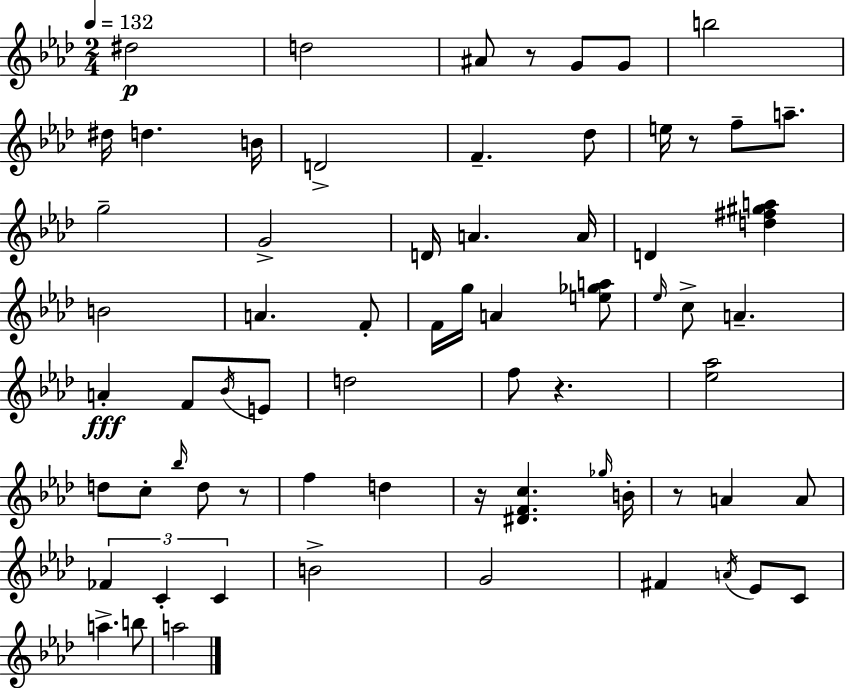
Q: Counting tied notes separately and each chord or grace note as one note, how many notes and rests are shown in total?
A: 68